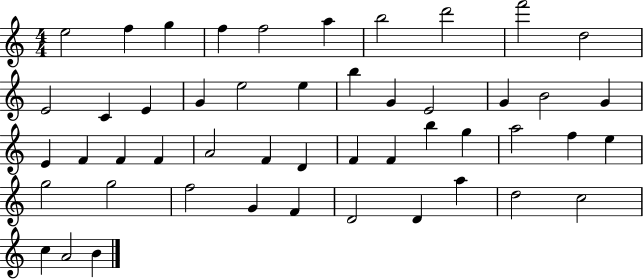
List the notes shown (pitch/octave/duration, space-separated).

E5/h F5/q G5/q F5/q F5/h A5/q B5/h D6/h F6/h D5/h E4/h C4/q E4/q G4/q E5/h E5/q B5/q G4/q E4/h G4/q B4/h G4/q E4/q F4/q F4/q F4/q A4/h F4/q D4/q F4/q F4/q B5/q G5/q A5/h F5/q E5/q G5/h G5/h F5/h G4/q F4/q D4/h D4/q A5/q D5/h C5/h C5/q A4/h B4/q